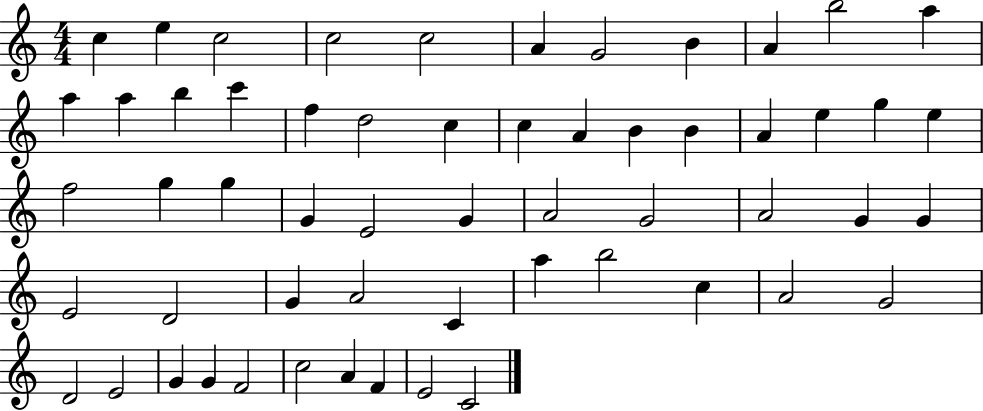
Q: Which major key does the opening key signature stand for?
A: C major